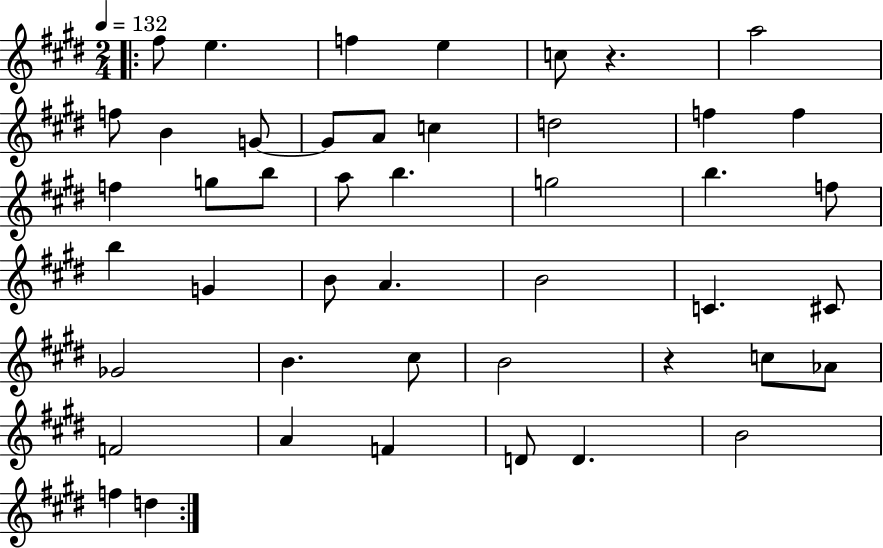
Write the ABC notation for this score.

X:1
T:
M:2/4
L:1/8
Q:1/4=132
K:E
|: f e3 | =f2 e2 | =c z3 | a4 |
=f B2 =G- | =G A =c2 | =d4 | =f2 =f2 |
=f2 =g b | a b3 | =g4 | b3 =f |
b2 =G2 | B A3 | B4 | =C3 ^C |
_G4 | B3 c | B4 | z2 =c _A |
=F4 | A2 =F2 | =D =D3 | B4 |
=f2 =d2 :|